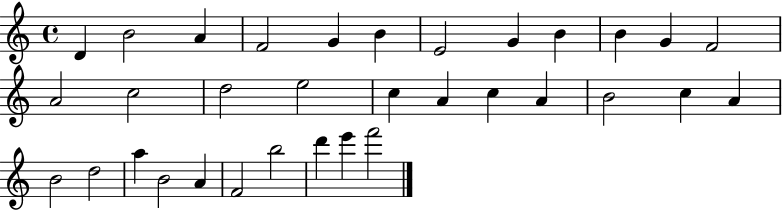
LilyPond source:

{
  \clef treble
  \time 4/4
  \defaultTimeSignature
  \key c \major
  d'4 b'2 a'4 | f'2 g'4 b'4 | e'2 g'4 b'4 | b'4 g'4 f'2 | \break a'2 c''2 | d''2 e''2 | c''4 a'4 c''4 a'4 | b'2 c''4 a'4 | \break b'2 d''2 | a''4 b'2 a'4 | f'2 b''2 | d'''4 e'''4 f'''2 | \break \bar "|."
}